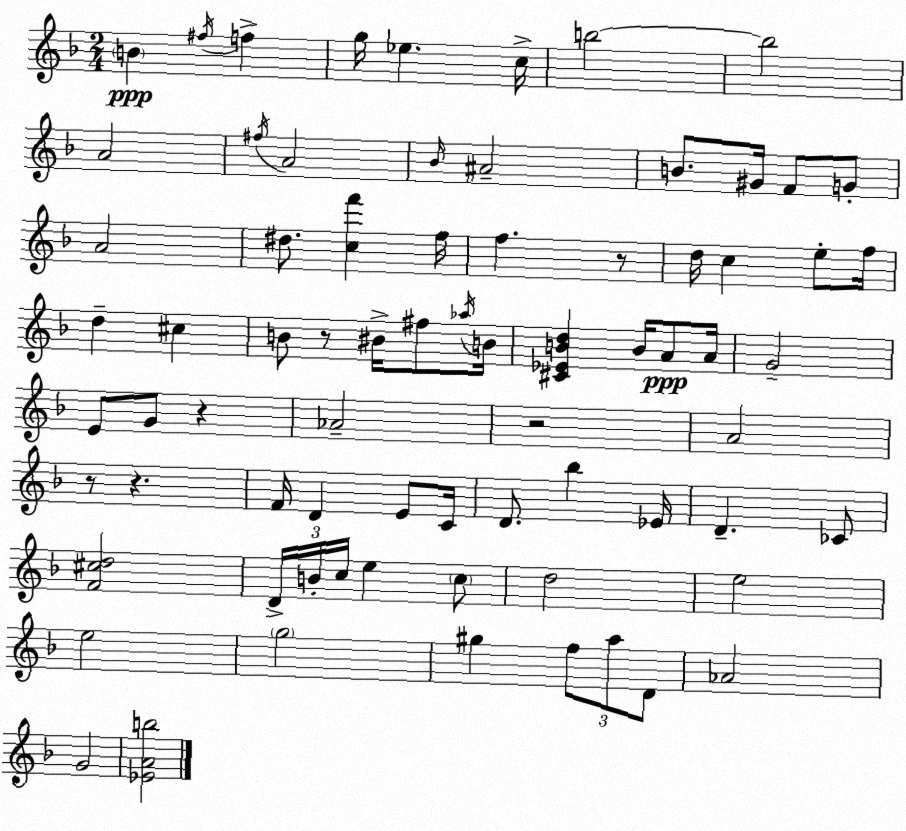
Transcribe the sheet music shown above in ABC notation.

X:1
T:
M:2/4
L:1/8
K:Dm
!ppp!=B2 {/^f/2} !accent!=f2 | g/2 _e3 !accent!c/2 | =b4- | =b4 |
A4 | {/^f/2} A4 | {B/2} !tenuto!^A4 | =B3/2 ^G/2 F .=G |
A4 | ^d3/2 [cf']2 f/2 | f3 z | d/2 c2 .e f/2 |
!tenuto!d2 ^c2 | =B z !accent!^B/2 ^f {/_a/2} =B/2 | [^C_E=Bd]2 =B/2 !ppp!A A/2 | !tenuto!G4 |
E G z2 | !tenuto!_A4 | z4 | A4 |
z z3 | F/2 D2 E C/2 | D3/2 b2 _E/2 | !tenuto!D3 _C |
[F^cd]4 | (3!accent!D/2 .=B/2 c/2 e2 c | d4 | e4 |
e4 | g4 | ^g2 (3f a D | _A4 |
G4 | [_EA=b]4 |]